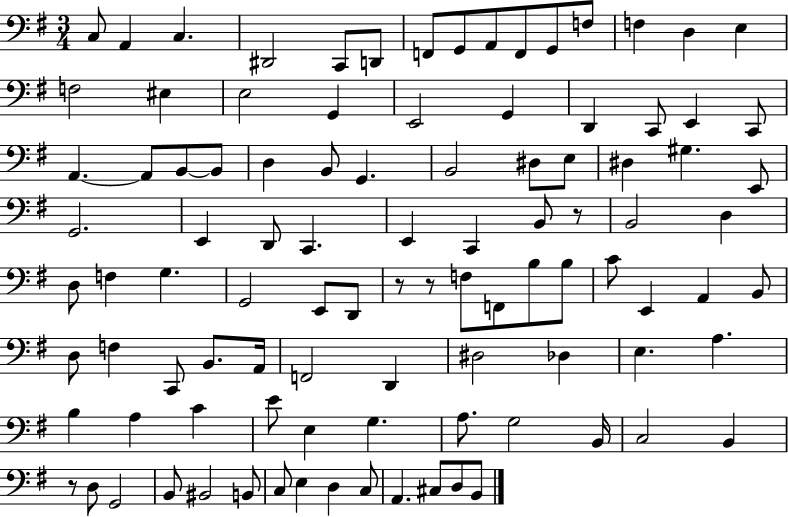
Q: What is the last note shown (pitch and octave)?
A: B2